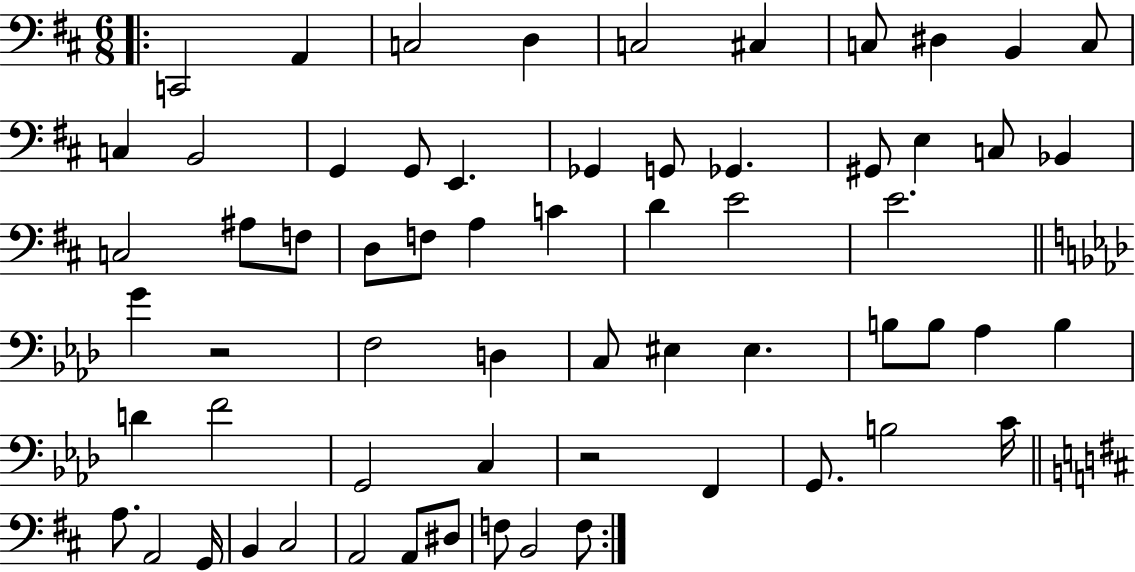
X:1
T:
M:6/8
L:1/8
K:D clef=bass
|: =C,,4 A,,2 | =C,4 D,2 | =C,4 ^C,2 | =C, ^D,2 B,,2 =C, |
=C,2 B,,4 | G,,2 G,, E,,3 | _G,,2 =G,, _G,,3 | ^G,, E,2 =C, _B,,2 |
=C,4 ^A, =F, | D, =F, A,2 =C2 | D2 E4 | E6 ||
K:Fm clef=bass
G2 z4 | F,4 =D,2 | C, ^E,2 ^E,3 | =B, =B, A,2 =B,2 |
=D2 F4 | G,,4 C,2 | z4 F,,2 | G,,3/2 =B,4 C/2 ||
K:D clef=bass
A,3/2 A,,4 G,,/2 | B,,2 C,4 | A,,4 A,, ^D, | =F, B,,4 =F, :|